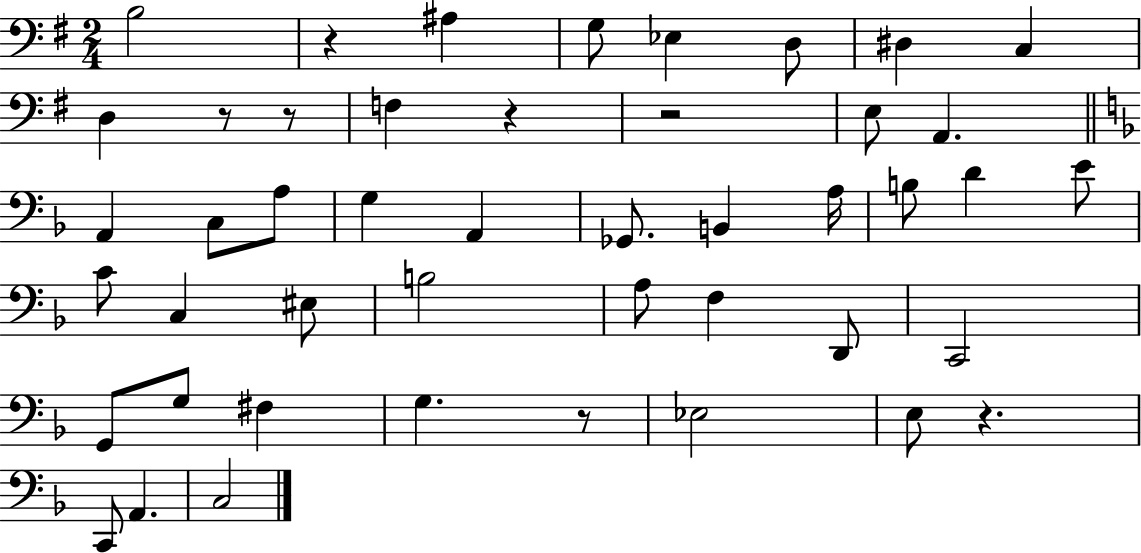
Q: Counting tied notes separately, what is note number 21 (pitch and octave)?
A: D4